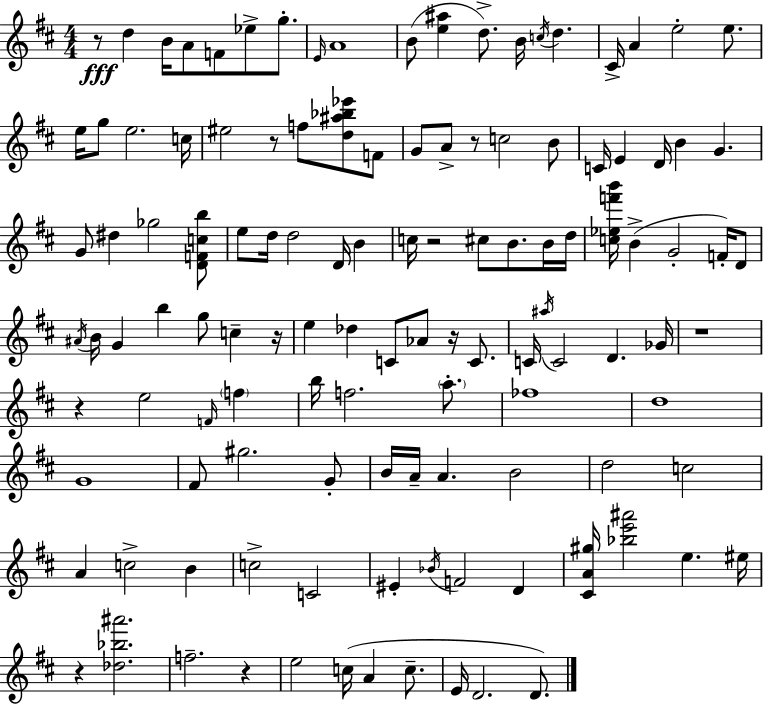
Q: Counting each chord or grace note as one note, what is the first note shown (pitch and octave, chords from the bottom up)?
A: D5